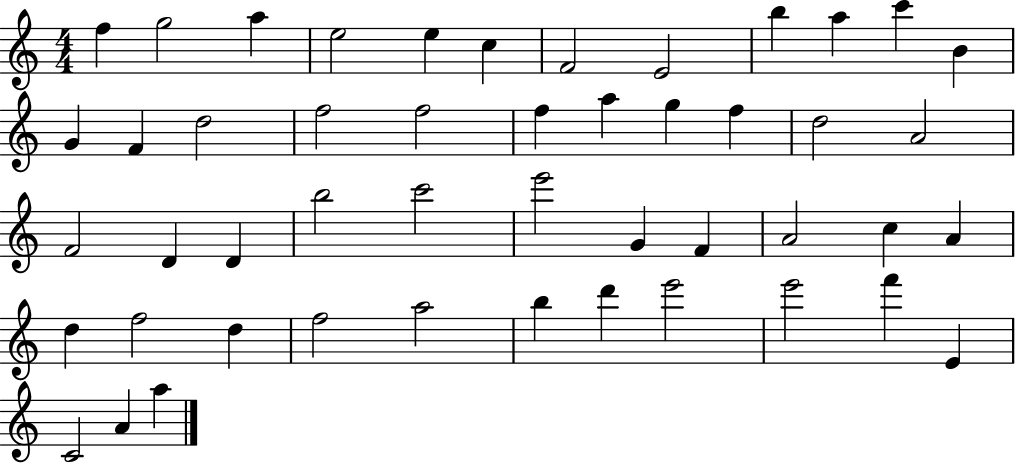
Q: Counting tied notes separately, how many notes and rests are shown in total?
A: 48